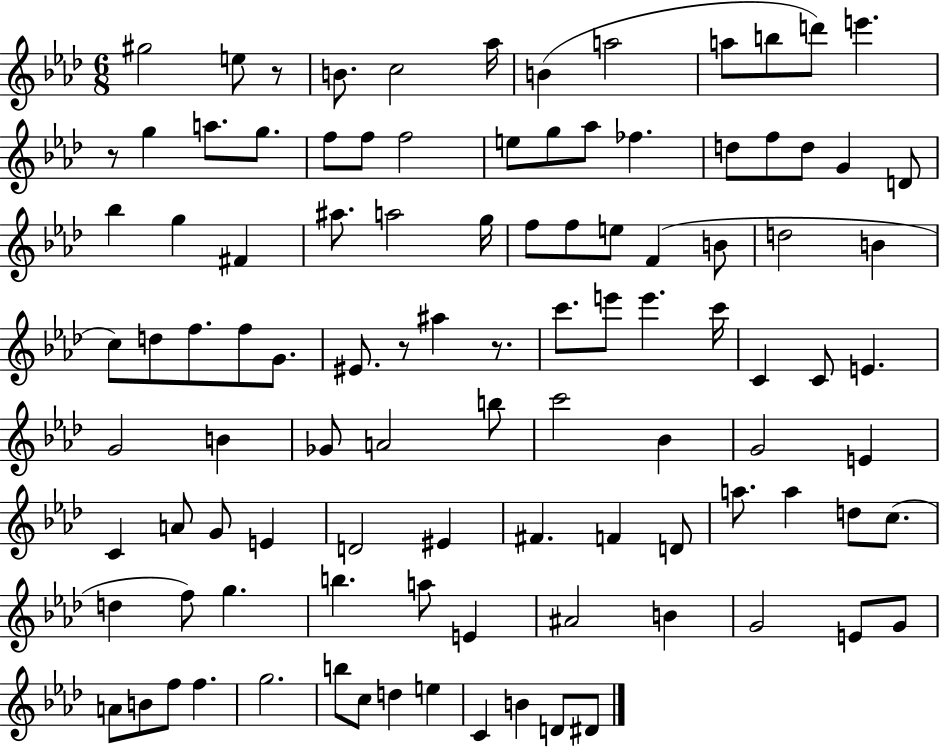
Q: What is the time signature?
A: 6/8